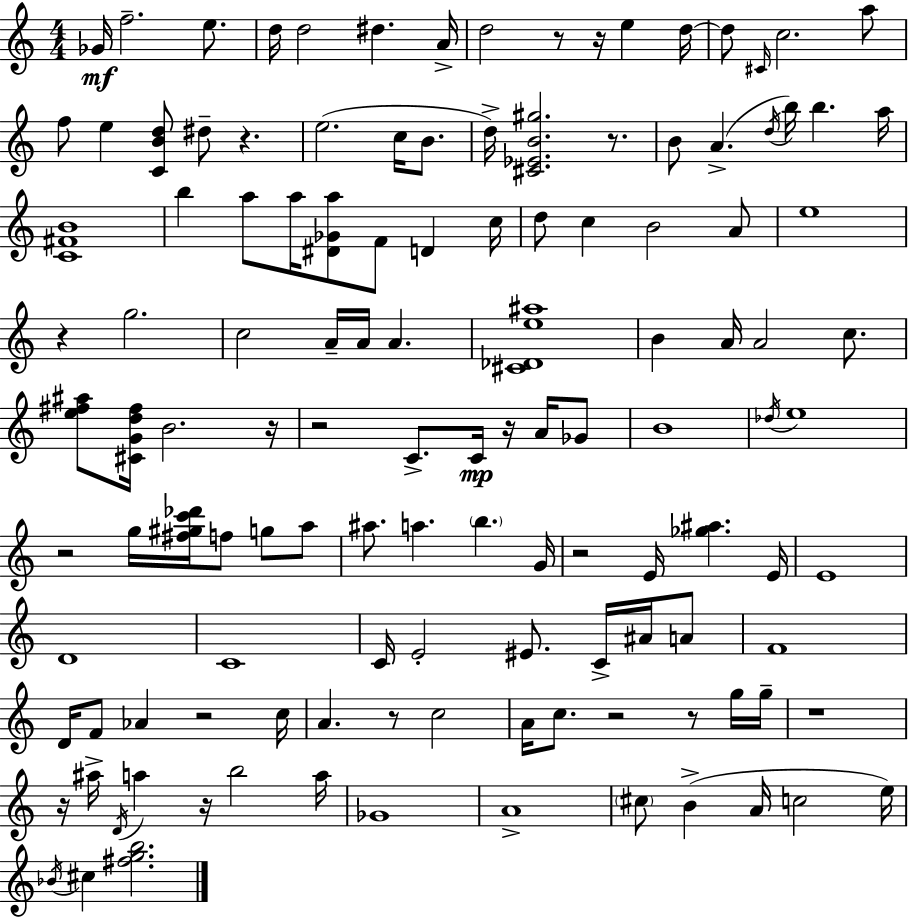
Gb4/s F5/h. E5/e. D5/s D5/h D#5/q. A4/s D5/h R/e R/s E5/q D5/s D5/e {C#4/s} C5/h. A5/e F5/e E5/q [C4,B4,D5]/e D#5/e R/q. E5/h. C5/s B4/e. D5/s [C#4,Eb4,B4,G#5]/h. R/e. B4/e A4/q. {D5/s} B5/s B5/q. A5/s [C4,F#4,B4]/w B5/q A5/e A5/s [D#4,Gb4,A5]/e F4/e D4/q C5/s D5/e C5/q B4/h A4/e E5/w R/q G5/h. C5/h A4/s A4/s A4/q. [C#4,Db4,E5,A#5]/w B4/q A4/s A4/h C5/e. [E5,F#5,A#5]/e [C#4,G4,D5,F#5]/s B4/h. R/s R/h C4/e. C4/s R/s A4/s Gb4/e B4/w {Db5/s} E5/w R/h G5/s [F#5,G#5,C6,Db6]/s F5/e G5/e A5/e A#5/e. A5/q. B5/q. G4/s R/h E4/s [Gb5,A#5]/q. E4/s E4/w D4/w C4/w C4/s E4/h E#4/e. C4/s A#4/s A4/e F4/w D4/s F4/e Ab4/q R/h C5/s A4/q. R/e C5/h A4/s C5/e. R/h R/e G5/s G5/s R/w R/s A#5/s {D4/s} A5/q R/s B5/h A5/s Gb4/w A4/w C#5/e B4/q A4/s C5/h E5/s {Bb4/s} C#5/q [F#5,G5,B5]/h.